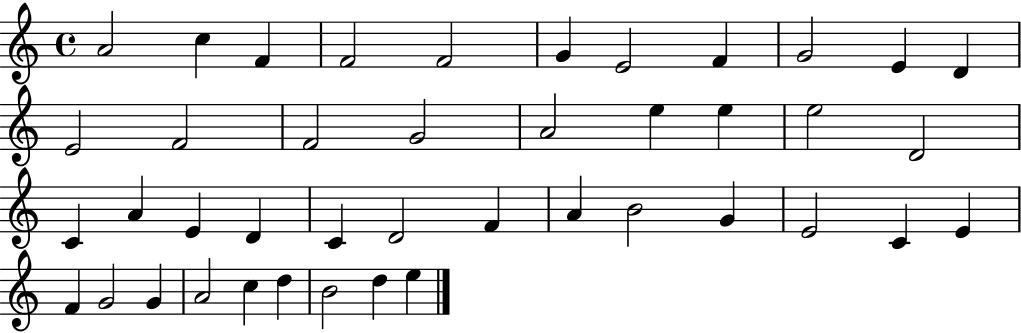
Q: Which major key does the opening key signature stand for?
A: C major